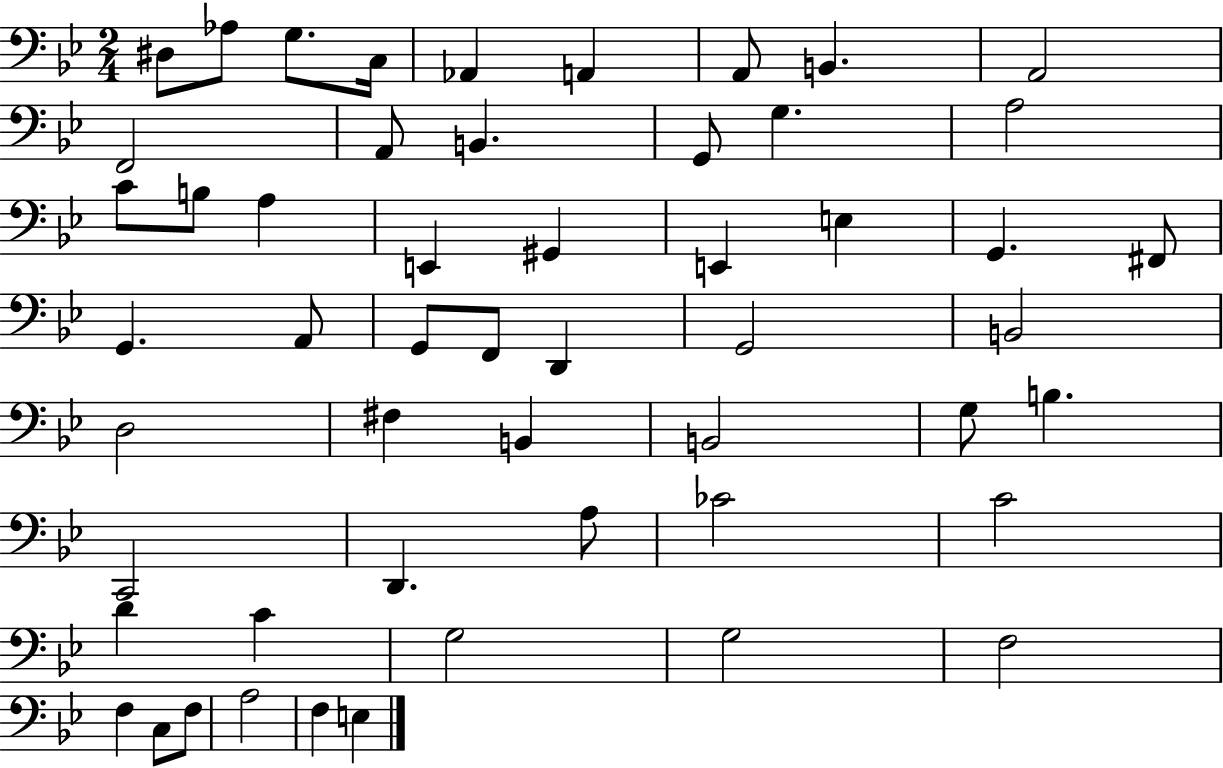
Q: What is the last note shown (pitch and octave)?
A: E3